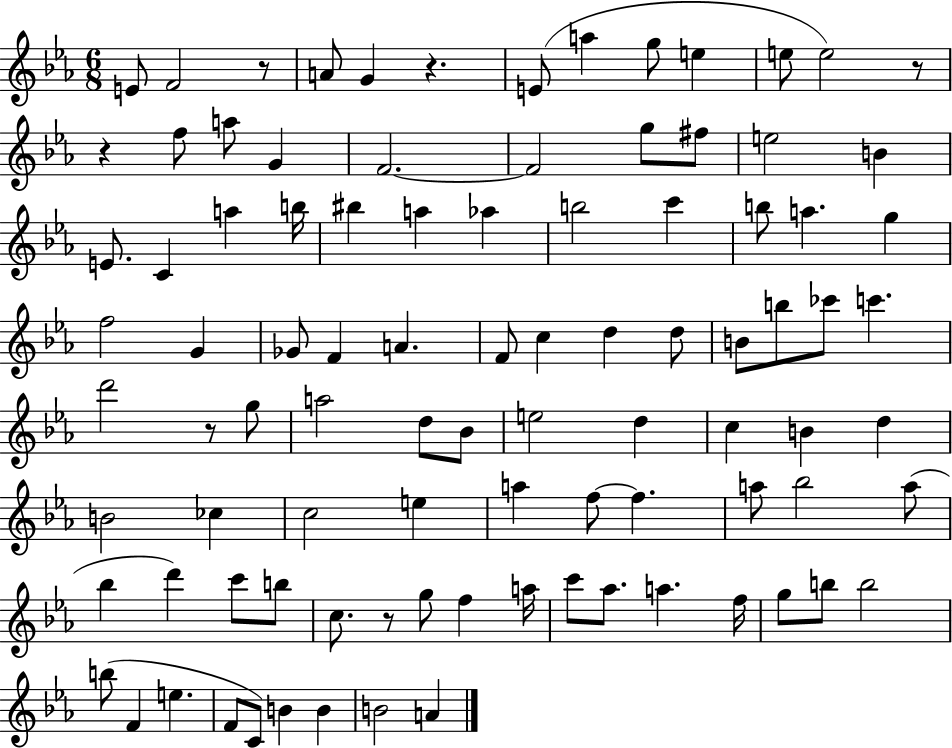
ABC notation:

X:1
T:
M:6/8
L:1/8
K:Eb
=E F4 z | =A G2 z3 | (=E =a2 g =e2 | =e =e4) z |
z2 f =a G2 | F6- | F4 g ^f | =e4 =B2 |
=E3/2 C2 =a2 =b/2 | ^b2 =a2 _a2 | =b4 c'2 | =b =a3 g2 |
f4 G2 | _G F2 =A3 | F c2 d2 d | =B =b _c' =c'3 |
d'4 z g | =a4 d B | =e4 d2 | c2 =B2 d2 |
=B4 _c2 | c4 =e2 | =a2 f- f3 | =a b4 (=a |
b2 d'2) c' =b | c3/2 z g f2 =a/2 | c' a3/2 =a3 f/2 | g =b =b4 |
(=b F2 =e3 | F C) =B2 =B2 | =B4 =A2 |]